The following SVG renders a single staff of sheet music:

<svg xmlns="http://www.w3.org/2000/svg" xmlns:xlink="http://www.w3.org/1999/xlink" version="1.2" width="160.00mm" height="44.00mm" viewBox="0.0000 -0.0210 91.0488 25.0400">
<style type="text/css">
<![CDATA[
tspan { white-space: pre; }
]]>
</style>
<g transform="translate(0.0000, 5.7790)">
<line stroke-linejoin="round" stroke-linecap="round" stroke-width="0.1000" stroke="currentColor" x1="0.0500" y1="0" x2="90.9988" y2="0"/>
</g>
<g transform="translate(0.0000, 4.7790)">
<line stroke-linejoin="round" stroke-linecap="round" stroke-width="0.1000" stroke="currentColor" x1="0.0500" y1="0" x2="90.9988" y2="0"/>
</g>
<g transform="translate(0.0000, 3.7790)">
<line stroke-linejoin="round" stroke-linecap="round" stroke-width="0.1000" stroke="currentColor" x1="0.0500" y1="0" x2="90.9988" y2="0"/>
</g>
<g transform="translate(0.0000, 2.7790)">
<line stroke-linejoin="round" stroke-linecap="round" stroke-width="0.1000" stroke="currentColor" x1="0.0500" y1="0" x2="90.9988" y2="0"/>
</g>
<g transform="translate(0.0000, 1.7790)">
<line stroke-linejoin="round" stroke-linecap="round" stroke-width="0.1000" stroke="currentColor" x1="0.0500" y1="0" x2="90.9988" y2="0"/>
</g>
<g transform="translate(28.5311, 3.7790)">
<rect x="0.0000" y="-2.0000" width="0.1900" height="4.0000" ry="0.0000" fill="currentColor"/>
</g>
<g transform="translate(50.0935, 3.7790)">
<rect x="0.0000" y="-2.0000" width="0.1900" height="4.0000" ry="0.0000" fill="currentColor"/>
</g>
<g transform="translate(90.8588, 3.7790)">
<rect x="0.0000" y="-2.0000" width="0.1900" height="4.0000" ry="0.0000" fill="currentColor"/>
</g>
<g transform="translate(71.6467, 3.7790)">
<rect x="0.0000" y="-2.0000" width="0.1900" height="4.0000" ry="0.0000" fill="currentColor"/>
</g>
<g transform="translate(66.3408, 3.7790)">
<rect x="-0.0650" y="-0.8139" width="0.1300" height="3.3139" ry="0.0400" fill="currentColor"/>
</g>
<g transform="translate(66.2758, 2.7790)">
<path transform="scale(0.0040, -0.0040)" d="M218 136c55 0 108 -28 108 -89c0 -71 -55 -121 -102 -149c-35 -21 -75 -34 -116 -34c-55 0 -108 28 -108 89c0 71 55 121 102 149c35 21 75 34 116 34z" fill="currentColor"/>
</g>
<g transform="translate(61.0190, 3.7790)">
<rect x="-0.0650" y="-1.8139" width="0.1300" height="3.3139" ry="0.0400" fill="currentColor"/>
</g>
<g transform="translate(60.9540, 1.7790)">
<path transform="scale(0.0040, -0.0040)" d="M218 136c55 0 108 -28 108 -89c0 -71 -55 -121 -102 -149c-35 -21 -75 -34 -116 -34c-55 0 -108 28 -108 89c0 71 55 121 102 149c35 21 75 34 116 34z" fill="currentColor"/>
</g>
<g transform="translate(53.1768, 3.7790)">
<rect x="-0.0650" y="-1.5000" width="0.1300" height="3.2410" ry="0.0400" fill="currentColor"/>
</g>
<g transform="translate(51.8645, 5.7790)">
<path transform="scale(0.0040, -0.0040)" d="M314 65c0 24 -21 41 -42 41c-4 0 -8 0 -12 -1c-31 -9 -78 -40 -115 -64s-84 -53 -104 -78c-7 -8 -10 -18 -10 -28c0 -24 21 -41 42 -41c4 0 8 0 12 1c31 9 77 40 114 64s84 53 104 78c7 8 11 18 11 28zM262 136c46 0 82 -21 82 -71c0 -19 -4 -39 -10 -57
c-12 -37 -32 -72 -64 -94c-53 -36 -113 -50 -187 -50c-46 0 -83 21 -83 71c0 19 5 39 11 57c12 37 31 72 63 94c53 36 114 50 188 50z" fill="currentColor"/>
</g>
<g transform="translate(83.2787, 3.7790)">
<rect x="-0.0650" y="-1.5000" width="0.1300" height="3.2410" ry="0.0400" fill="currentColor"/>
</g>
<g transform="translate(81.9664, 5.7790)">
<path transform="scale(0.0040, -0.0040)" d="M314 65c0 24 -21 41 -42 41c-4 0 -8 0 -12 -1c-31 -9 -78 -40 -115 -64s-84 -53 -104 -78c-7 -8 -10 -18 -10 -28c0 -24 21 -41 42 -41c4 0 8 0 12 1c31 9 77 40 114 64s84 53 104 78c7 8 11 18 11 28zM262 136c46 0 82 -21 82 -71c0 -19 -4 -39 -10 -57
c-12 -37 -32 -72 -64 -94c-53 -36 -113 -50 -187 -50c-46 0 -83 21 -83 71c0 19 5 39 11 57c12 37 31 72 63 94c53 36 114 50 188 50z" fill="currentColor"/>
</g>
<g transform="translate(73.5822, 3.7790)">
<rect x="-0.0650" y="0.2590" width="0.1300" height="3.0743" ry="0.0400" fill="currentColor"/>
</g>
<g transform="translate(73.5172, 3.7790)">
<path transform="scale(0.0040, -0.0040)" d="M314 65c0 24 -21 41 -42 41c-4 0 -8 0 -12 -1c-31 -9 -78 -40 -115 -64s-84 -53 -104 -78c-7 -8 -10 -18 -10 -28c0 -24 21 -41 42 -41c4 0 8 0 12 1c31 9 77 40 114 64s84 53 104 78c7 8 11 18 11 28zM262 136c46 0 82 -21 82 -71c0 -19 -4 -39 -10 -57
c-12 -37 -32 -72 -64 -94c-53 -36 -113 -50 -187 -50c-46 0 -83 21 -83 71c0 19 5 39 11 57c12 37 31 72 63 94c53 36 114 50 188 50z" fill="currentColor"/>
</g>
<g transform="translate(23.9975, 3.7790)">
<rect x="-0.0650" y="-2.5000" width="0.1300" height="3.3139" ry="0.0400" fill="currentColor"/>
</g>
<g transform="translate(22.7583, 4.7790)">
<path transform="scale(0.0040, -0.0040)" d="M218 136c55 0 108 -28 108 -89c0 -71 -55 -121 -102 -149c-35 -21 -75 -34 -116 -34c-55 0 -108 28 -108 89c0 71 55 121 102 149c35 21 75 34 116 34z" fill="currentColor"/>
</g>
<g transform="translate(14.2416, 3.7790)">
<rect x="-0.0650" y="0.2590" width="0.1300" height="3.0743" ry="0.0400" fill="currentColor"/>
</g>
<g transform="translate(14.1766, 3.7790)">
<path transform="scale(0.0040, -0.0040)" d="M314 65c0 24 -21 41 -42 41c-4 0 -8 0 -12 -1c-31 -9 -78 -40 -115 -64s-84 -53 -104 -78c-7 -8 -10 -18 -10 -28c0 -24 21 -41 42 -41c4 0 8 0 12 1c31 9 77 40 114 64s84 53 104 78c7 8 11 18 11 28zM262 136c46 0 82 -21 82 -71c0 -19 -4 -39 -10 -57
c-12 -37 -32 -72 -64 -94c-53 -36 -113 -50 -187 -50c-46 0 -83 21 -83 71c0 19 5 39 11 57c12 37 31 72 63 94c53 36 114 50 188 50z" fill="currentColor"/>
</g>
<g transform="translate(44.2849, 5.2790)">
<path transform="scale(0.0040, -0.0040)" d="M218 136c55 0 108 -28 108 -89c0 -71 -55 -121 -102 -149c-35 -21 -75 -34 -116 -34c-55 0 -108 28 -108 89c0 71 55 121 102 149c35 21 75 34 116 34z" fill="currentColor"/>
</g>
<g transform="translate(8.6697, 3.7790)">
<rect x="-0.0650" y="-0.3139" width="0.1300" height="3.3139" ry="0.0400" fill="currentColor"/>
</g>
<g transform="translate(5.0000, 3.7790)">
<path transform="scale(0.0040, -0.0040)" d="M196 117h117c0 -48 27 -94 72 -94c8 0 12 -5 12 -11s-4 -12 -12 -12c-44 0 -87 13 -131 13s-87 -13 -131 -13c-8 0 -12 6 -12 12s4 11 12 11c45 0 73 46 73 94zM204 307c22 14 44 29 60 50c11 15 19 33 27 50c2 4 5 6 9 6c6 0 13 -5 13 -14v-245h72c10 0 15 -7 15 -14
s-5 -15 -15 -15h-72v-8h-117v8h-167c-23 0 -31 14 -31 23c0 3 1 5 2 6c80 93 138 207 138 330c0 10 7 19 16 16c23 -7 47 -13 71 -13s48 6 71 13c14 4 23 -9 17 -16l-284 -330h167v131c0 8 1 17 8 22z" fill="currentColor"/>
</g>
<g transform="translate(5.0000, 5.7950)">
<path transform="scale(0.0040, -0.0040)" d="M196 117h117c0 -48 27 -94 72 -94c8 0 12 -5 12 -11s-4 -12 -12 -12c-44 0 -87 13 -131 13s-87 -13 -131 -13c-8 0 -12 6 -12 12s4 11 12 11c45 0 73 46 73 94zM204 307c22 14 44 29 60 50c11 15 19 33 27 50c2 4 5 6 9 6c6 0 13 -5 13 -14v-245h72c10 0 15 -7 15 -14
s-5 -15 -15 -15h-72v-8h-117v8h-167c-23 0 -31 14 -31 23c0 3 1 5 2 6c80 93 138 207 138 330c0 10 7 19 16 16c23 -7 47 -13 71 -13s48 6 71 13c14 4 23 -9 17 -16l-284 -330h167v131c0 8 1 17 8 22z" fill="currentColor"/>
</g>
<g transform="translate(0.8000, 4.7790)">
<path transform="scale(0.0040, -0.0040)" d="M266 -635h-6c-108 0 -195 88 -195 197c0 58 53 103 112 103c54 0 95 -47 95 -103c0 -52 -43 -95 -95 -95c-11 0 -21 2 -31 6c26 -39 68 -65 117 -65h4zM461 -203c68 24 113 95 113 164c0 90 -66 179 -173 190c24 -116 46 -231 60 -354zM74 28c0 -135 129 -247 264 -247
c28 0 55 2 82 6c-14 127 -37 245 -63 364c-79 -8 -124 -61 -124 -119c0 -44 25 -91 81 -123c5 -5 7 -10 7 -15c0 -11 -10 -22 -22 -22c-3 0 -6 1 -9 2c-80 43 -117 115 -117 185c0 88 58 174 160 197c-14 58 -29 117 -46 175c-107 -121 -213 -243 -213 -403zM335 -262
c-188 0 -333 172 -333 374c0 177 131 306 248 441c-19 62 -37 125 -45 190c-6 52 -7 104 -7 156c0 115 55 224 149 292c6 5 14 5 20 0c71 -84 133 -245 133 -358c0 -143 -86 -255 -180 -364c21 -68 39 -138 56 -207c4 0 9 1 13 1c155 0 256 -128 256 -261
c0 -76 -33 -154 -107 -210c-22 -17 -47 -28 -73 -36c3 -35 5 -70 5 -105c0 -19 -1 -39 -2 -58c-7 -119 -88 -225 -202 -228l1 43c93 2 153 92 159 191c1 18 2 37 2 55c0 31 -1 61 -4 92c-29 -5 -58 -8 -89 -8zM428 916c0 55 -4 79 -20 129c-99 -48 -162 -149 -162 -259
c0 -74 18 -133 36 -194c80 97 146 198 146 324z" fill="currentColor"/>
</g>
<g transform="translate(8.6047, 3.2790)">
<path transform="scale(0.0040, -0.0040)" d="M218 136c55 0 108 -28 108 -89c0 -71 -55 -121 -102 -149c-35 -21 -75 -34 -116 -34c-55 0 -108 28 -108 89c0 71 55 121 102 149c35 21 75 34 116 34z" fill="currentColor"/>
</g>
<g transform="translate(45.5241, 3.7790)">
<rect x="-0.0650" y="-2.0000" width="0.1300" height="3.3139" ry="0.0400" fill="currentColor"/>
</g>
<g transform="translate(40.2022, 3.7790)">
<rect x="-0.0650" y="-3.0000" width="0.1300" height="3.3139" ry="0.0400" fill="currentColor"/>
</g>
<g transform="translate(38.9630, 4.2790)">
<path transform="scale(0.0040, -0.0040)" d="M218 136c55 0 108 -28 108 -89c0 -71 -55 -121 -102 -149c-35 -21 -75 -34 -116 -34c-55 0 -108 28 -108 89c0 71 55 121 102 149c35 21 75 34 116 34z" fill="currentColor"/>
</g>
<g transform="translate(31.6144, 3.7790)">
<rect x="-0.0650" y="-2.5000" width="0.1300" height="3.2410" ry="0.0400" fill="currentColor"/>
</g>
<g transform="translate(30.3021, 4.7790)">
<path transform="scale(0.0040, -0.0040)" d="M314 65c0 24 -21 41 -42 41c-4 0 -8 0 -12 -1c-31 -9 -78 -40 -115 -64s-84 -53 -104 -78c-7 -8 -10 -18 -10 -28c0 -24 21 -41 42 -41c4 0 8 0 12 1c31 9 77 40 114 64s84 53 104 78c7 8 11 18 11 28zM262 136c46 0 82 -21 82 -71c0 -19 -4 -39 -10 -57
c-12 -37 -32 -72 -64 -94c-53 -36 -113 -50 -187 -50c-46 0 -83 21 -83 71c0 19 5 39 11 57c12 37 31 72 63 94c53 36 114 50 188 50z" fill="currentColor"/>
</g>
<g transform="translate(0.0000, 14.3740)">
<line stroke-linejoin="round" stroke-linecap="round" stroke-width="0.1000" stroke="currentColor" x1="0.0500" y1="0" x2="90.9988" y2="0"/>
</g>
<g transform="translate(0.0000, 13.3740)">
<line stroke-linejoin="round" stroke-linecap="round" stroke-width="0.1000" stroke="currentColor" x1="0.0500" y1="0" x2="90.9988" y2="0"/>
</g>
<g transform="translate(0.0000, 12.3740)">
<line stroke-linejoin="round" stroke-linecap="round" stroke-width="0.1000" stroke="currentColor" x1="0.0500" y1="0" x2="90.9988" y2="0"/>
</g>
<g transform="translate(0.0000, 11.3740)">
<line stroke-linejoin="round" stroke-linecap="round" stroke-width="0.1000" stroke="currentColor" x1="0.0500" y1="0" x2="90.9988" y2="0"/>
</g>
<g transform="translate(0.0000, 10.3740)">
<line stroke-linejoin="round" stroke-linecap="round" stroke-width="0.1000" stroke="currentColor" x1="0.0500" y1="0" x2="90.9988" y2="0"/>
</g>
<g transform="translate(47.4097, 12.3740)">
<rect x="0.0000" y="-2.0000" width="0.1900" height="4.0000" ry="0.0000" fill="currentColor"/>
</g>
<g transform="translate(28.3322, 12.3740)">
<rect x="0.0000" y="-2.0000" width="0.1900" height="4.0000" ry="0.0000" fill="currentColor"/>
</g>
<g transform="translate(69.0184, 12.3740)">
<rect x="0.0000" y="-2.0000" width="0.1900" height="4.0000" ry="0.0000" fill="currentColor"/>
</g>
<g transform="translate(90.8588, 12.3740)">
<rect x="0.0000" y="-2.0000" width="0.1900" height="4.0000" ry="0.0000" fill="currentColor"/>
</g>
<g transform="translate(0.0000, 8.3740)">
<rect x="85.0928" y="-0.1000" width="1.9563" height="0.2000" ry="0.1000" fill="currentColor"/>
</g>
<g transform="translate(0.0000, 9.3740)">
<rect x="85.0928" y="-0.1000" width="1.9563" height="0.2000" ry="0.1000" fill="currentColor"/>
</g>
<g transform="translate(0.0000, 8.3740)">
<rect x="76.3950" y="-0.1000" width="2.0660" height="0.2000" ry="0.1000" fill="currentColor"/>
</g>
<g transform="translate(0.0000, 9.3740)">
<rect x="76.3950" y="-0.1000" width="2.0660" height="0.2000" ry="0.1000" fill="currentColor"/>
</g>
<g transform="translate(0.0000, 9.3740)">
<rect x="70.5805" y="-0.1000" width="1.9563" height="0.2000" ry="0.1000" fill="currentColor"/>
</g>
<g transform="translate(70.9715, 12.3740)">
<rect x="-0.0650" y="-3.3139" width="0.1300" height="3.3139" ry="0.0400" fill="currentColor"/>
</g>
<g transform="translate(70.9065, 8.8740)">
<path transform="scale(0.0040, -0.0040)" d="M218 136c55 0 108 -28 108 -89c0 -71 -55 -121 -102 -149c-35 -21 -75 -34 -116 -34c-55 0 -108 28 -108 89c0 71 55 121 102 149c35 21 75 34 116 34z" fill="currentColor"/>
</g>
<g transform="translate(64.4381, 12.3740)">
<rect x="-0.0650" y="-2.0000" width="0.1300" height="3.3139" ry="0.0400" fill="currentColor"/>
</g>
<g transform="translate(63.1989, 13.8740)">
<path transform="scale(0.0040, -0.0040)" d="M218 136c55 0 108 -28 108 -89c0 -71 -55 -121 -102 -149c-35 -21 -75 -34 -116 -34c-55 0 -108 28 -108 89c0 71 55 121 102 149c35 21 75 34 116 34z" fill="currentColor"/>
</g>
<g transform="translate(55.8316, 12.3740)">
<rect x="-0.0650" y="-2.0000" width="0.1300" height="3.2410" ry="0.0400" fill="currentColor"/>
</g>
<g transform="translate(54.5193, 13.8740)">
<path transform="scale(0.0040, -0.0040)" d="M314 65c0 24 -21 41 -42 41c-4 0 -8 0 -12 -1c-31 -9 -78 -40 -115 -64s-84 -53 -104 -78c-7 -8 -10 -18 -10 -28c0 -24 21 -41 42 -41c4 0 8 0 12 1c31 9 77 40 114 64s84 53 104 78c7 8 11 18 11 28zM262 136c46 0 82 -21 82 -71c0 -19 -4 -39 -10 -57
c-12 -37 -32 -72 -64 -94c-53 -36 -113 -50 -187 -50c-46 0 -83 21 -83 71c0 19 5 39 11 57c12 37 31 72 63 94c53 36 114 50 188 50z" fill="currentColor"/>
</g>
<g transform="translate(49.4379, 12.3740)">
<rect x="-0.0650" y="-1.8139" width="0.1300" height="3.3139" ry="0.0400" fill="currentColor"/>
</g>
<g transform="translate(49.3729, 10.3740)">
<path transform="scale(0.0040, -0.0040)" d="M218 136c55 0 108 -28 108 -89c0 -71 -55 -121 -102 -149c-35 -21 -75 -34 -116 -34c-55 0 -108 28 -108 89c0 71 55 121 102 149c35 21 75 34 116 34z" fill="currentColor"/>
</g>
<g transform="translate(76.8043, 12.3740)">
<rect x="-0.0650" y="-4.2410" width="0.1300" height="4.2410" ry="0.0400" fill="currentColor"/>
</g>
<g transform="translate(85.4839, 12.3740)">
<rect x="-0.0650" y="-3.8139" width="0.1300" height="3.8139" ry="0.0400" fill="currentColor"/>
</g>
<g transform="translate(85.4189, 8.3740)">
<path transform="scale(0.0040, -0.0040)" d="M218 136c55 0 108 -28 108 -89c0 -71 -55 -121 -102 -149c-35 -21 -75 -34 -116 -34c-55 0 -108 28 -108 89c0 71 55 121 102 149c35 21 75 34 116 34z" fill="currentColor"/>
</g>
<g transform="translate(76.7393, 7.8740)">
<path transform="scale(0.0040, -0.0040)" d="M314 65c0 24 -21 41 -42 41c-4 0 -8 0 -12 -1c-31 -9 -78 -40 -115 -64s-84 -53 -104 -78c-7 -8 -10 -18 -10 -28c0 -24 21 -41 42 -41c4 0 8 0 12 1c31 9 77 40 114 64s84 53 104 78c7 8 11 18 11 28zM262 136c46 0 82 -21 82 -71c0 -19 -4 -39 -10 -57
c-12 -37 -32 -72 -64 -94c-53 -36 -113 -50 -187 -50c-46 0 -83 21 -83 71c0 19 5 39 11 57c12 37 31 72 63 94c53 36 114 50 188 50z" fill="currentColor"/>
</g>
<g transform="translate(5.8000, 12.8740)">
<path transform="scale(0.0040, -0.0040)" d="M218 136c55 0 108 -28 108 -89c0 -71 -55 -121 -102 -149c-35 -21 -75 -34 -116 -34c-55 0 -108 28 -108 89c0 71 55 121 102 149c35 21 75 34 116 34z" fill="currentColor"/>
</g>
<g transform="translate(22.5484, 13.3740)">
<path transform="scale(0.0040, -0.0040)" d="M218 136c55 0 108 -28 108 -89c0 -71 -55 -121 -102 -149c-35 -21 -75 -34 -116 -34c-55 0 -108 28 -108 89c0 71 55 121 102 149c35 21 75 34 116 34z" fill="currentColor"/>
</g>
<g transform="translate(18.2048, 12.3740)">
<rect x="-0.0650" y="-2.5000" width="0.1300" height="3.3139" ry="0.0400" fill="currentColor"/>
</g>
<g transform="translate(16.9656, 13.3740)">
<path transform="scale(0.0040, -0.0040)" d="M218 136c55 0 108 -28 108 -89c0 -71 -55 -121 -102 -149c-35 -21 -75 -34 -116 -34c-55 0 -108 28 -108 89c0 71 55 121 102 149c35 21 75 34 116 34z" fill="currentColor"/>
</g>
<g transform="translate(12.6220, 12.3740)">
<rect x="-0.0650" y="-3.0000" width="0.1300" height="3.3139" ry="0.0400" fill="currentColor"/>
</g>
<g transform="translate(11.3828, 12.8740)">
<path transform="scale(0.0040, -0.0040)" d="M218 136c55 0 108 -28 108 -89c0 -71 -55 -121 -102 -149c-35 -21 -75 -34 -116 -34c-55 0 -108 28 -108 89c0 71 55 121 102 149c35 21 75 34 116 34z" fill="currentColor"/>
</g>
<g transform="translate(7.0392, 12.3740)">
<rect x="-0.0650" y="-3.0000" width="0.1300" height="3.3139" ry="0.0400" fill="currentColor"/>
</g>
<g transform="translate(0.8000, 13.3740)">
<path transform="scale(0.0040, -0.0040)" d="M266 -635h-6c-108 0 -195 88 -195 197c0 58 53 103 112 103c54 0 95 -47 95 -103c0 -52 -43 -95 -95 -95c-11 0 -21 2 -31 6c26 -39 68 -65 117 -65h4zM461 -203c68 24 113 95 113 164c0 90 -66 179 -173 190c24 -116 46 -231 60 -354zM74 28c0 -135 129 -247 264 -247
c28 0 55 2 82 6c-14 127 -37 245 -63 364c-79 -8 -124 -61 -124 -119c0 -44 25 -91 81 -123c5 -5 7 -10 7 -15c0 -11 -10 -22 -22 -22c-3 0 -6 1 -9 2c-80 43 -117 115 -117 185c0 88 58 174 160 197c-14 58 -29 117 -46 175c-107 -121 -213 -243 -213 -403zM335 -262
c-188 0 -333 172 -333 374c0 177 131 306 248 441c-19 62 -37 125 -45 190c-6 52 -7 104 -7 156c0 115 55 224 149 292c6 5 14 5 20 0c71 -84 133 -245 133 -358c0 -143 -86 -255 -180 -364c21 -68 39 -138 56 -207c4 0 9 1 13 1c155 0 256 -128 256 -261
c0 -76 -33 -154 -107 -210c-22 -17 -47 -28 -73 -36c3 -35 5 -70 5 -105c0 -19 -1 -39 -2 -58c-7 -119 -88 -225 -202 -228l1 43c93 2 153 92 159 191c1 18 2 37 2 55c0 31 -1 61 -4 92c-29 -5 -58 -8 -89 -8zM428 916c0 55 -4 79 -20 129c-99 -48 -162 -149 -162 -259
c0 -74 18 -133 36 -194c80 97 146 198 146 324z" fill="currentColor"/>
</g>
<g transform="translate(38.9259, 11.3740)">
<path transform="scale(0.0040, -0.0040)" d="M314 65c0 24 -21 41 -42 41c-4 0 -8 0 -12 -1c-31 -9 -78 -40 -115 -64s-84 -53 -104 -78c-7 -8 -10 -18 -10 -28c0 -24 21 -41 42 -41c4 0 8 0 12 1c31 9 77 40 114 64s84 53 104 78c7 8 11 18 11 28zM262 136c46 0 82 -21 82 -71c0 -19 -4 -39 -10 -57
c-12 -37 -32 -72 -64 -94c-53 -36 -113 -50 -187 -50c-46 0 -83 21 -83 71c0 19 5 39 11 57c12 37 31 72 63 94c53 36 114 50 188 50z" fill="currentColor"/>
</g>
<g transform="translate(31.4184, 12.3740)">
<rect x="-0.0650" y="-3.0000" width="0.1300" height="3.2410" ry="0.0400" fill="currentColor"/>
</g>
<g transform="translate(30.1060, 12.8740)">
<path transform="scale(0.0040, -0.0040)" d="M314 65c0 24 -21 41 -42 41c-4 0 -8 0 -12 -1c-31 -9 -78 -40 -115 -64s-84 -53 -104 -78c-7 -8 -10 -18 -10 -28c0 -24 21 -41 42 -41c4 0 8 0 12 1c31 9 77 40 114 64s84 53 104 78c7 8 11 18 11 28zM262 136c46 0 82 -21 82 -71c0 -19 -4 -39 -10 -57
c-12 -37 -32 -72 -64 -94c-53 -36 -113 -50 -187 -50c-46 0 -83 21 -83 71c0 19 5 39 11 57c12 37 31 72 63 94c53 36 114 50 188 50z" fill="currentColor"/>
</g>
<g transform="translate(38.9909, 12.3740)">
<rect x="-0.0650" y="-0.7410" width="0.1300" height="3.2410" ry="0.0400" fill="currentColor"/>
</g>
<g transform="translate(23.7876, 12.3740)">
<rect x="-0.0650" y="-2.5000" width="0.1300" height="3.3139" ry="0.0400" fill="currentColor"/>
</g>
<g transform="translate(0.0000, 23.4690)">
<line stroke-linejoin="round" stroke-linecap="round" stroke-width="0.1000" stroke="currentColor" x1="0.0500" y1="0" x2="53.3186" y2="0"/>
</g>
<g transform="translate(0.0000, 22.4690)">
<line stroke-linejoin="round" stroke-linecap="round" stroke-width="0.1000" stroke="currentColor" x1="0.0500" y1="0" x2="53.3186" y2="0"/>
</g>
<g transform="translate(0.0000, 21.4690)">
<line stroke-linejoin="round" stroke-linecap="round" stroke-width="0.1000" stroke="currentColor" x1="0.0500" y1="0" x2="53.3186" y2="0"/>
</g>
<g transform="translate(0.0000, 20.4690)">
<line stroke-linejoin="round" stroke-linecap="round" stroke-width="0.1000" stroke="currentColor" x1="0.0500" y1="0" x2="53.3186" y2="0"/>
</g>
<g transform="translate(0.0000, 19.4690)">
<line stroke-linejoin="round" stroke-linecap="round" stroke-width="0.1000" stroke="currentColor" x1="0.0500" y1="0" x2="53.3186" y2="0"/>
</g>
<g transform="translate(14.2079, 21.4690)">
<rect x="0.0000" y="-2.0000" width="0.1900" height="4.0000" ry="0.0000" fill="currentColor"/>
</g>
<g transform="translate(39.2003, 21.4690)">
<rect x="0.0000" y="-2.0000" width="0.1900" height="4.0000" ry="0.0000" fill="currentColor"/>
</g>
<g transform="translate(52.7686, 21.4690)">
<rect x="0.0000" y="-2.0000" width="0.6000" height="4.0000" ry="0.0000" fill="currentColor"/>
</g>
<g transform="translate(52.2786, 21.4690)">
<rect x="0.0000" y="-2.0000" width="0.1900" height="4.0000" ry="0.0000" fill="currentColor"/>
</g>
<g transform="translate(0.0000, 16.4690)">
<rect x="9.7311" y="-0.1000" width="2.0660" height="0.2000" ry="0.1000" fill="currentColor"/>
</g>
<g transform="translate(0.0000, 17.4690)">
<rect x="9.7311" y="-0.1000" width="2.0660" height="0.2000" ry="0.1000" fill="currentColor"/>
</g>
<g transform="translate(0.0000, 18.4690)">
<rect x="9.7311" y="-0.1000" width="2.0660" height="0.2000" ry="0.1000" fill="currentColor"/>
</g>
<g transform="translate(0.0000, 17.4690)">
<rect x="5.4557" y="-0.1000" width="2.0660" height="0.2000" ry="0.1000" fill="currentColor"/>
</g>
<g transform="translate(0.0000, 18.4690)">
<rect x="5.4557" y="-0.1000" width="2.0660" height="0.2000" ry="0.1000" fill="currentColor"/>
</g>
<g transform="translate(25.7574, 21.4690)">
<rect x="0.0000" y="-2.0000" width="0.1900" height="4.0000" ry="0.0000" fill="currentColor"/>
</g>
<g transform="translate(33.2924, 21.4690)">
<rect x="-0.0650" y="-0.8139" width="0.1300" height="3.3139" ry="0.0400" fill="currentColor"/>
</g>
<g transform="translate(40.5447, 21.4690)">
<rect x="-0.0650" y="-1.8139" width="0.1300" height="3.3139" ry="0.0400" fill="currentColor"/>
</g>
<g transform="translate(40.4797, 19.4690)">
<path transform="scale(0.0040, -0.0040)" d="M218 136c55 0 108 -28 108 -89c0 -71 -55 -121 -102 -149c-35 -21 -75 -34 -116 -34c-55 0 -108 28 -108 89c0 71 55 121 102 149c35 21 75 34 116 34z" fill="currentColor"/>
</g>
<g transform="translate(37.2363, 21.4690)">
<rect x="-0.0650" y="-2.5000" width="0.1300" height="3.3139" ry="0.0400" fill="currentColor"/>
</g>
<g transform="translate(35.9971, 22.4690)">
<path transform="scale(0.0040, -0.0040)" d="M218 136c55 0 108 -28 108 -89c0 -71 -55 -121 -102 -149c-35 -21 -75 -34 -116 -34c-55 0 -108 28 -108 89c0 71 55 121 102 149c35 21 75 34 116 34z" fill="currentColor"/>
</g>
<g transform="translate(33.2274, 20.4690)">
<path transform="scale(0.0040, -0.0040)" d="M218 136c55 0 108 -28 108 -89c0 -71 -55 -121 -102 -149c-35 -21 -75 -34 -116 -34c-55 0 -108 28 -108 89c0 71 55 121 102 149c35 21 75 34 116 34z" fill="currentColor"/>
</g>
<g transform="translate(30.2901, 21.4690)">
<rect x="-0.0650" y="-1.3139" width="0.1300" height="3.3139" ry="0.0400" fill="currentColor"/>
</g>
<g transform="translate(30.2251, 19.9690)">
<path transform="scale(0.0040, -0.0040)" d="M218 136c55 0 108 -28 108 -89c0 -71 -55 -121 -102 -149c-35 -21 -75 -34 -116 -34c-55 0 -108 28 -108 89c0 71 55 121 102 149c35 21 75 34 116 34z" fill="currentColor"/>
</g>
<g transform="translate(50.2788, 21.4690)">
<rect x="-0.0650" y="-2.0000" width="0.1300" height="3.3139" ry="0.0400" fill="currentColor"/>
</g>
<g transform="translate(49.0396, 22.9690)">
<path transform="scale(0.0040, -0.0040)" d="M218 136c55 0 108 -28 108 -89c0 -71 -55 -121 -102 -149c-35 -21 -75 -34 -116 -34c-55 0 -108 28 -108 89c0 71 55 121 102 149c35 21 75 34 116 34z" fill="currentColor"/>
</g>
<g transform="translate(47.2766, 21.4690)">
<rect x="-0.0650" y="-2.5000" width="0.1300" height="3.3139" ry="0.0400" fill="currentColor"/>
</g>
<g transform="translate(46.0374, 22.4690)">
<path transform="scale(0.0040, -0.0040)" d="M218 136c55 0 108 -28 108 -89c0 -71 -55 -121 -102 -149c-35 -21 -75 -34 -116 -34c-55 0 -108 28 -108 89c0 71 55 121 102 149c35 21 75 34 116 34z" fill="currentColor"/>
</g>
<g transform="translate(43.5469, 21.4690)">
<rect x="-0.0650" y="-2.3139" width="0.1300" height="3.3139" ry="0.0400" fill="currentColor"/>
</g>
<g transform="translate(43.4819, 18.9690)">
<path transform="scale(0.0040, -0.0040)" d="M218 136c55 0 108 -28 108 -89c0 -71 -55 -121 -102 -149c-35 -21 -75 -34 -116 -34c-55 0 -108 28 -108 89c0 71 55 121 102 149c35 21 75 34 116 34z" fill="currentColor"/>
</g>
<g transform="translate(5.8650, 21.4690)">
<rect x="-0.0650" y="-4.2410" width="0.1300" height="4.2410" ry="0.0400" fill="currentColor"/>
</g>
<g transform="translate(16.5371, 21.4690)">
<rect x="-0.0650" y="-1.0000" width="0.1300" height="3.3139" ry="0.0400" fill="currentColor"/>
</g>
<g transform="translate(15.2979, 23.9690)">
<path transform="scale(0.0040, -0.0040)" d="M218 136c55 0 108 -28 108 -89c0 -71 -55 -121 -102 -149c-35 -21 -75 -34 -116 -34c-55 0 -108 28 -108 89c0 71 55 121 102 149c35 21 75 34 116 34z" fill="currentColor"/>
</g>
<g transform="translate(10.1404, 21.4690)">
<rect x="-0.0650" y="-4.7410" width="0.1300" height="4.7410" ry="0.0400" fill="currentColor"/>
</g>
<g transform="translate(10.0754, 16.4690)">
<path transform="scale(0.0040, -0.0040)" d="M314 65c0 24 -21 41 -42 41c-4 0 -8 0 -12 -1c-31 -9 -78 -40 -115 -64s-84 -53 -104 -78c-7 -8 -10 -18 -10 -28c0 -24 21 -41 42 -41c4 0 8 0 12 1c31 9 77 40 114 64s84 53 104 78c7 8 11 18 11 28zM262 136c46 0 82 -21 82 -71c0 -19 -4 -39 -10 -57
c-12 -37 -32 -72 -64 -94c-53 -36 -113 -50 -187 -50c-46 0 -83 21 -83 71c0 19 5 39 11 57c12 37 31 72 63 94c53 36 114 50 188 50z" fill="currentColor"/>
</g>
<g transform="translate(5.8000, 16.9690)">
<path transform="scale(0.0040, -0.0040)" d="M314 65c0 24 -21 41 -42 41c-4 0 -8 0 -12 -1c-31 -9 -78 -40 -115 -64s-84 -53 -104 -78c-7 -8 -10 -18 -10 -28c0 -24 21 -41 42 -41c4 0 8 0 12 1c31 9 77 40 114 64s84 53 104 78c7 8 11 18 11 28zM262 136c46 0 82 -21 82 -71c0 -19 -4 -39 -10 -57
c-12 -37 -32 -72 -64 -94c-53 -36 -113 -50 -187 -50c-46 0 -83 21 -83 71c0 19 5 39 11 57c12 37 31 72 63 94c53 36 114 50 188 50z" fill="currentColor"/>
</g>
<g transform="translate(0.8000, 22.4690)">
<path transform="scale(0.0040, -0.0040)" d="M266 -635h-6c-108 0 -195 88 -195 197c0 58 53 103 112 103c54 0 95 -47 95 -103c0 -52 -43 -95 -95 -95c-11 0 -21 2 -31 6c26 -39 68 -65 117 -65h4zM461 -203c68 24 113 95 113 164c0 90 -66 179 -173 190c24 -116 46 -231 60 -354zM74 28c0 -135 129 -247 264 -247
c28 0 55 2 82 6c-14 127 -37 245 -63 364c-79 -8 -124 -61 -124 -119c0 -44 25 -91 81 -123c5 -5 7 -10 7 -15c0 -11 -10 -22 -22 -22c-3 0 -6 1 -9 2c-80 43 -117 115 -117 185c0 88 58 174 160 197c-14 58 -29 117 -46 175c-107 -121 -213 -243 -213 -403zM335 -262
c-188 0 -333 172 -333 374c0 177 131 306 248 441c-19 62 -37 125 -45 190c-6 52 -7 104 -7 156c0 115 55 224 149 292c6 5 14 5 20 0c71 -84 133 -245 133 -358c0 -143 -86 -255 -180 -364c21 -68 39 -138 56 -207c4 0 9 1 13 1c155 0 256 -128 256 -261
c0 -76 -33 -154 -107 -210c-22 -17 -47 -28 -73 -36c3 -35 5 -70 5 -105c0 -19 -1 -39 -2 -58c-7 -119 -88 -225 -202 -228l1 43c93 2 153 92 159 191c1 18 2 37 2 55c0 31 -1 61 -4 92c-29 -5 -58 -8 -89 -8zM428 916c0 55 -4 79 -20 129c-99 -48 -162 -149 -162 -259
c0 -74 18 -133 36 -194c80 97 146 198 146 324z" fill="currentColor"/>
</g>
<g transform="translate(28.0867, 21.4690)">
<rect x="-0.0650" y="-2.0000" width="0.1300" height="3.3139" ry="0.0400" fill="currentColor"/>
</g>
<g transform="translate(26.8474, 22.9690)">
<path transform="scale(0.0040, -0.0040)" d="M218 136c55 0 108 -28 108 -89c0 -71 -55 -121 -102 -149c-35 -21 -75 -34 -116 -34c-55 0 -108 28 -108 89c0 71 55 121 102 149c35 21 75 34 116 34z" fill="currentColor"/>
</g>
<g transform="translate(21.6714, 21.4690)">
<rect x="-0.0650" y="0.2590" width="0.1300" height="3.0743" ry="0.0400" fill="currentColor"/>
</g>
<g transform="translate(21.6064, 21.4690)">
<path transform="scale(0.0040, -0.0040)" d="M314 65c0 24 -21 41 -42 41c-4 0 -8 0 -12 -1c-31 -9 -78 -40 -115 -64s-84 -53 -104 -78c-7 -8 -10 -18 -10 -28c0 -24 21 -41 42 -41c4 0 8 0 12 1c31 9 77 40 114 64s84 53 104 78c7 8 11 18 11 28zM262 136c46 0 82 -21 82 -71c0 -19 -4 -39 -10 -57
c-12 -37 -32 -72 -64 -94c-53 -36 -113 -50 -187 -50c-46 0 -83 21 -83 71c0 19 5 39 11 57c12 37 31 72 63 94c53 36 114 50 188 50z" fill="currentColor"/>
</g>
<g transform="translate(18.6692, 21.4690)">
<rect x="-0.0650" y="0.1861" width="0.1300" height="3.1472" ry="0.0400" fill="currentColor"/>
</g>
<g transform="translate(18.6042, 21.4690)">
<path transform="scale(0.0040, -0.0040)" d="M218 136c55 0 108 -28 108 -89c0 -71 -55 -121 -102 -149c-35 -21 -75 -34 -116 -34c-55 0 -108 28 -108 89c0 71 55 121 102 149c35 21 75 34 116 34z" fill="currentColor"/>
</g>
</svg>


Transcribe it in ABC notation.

X:1
T:
M:4/4
L:1/8
K:C
c2 B4 G2 | G4 A2 F2 | E4 f2 d2 | B4 E4 |
A2 A2 G2 G2 | A4 d4 | f2 F4 F2 | b2 d'4 c'2 |
d'4 e'4 | D2 B2 B4 | F2 e2 d2 G2 | f2 g2 G2 F2 |]